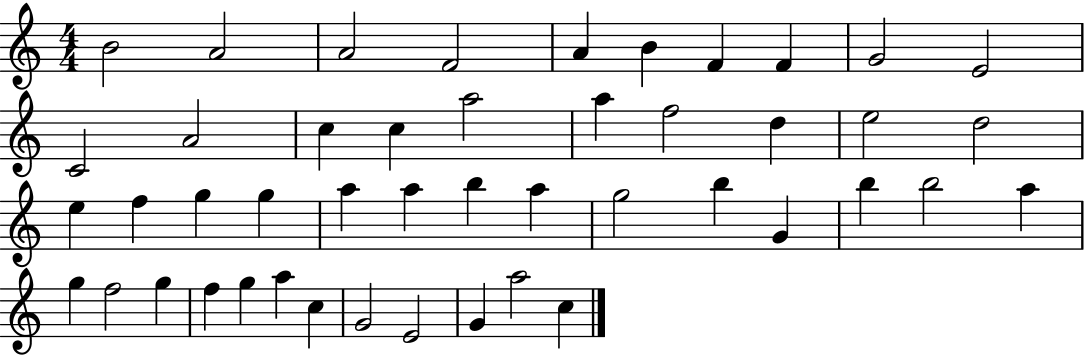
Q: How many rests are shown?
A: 0